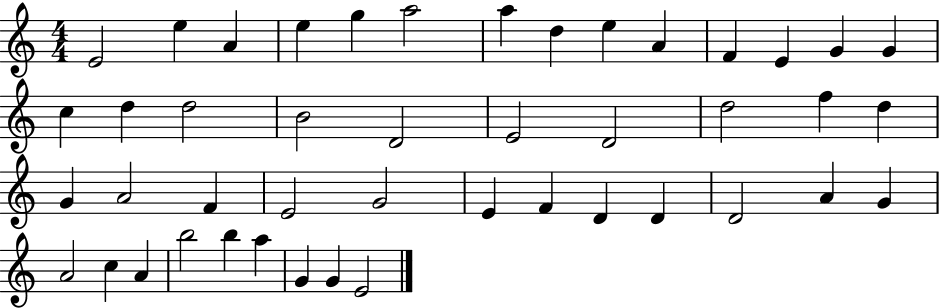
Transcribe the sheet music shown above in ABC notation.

X:1
T:
M:4/4
L:1/8
K:C
E4 e2 A2 | e2 g2 a4 | a2 d2 e2 A2 | F2 E2 G2 G2 |
c2 d2 d4 | B4 D4 | E4 D4 | d4 f2 d2 |
G2 A4 F2 | E4 G4 | E2 F2 D2 D2 | D4 A2 G2 |
A4 c2 A2 | b4 b2 a2 | G2 G2 E4 |]